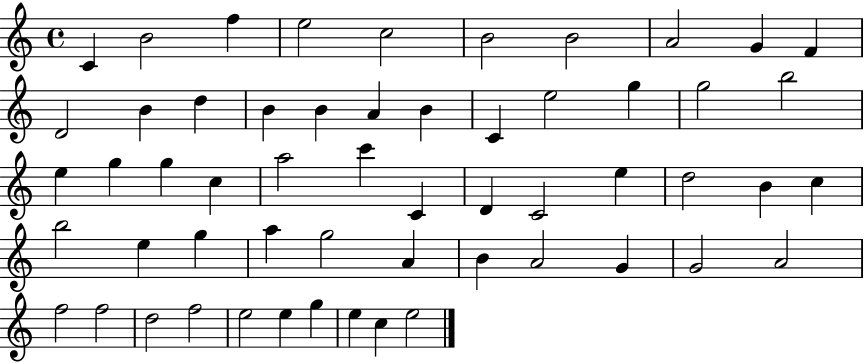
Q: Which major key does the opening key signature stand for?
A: C major